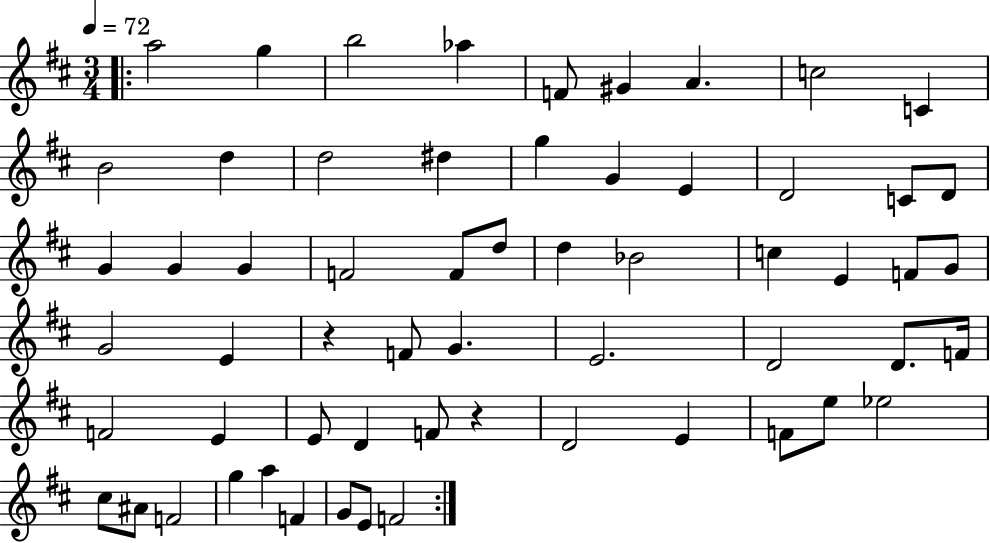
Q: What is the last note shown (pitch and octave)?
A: F4